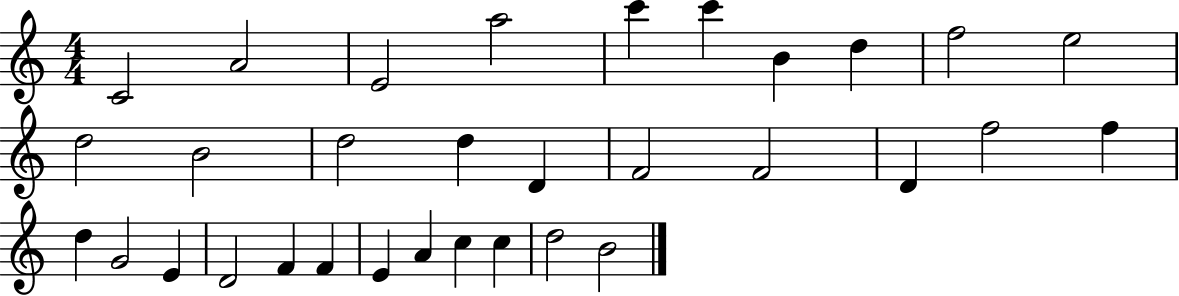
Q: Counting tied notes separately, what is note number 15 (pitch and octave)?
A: D4